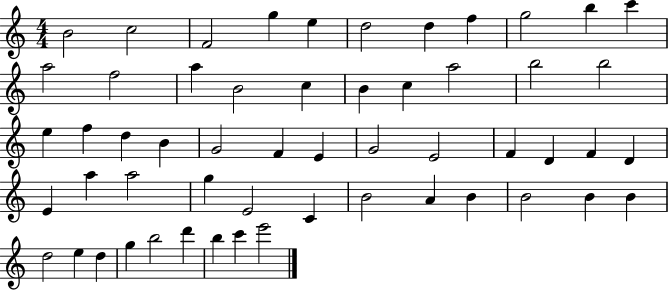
X:1
T:
M:4/4
L:1/8
K:C
B4 c4 | F4 g2 e2 | d4 d2 f2 | g4 b2 c'2 |
a4 f4 | a2 B4 c2 | B2 c2 a4 | b4 b4 |
e2 f2 d2 B2 | G4 F2 E2 | G4 E4 | F2 D2 F2 D2 |
E2 a2 a4 | g2 E4 C2 | B4 A2 B2 | B4 B2 B2 |
d4 e2 d2 | g2 b4 d'2 | b2 c'2 e'4 |]